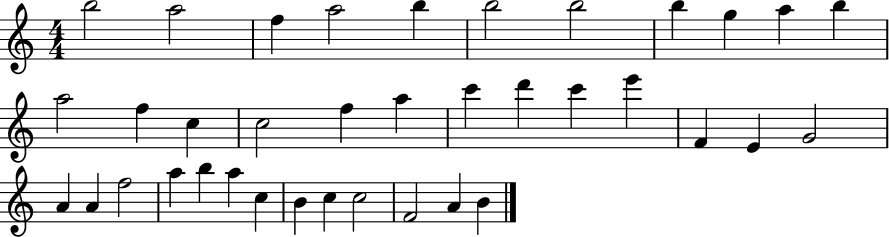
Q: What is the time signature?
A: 4/4